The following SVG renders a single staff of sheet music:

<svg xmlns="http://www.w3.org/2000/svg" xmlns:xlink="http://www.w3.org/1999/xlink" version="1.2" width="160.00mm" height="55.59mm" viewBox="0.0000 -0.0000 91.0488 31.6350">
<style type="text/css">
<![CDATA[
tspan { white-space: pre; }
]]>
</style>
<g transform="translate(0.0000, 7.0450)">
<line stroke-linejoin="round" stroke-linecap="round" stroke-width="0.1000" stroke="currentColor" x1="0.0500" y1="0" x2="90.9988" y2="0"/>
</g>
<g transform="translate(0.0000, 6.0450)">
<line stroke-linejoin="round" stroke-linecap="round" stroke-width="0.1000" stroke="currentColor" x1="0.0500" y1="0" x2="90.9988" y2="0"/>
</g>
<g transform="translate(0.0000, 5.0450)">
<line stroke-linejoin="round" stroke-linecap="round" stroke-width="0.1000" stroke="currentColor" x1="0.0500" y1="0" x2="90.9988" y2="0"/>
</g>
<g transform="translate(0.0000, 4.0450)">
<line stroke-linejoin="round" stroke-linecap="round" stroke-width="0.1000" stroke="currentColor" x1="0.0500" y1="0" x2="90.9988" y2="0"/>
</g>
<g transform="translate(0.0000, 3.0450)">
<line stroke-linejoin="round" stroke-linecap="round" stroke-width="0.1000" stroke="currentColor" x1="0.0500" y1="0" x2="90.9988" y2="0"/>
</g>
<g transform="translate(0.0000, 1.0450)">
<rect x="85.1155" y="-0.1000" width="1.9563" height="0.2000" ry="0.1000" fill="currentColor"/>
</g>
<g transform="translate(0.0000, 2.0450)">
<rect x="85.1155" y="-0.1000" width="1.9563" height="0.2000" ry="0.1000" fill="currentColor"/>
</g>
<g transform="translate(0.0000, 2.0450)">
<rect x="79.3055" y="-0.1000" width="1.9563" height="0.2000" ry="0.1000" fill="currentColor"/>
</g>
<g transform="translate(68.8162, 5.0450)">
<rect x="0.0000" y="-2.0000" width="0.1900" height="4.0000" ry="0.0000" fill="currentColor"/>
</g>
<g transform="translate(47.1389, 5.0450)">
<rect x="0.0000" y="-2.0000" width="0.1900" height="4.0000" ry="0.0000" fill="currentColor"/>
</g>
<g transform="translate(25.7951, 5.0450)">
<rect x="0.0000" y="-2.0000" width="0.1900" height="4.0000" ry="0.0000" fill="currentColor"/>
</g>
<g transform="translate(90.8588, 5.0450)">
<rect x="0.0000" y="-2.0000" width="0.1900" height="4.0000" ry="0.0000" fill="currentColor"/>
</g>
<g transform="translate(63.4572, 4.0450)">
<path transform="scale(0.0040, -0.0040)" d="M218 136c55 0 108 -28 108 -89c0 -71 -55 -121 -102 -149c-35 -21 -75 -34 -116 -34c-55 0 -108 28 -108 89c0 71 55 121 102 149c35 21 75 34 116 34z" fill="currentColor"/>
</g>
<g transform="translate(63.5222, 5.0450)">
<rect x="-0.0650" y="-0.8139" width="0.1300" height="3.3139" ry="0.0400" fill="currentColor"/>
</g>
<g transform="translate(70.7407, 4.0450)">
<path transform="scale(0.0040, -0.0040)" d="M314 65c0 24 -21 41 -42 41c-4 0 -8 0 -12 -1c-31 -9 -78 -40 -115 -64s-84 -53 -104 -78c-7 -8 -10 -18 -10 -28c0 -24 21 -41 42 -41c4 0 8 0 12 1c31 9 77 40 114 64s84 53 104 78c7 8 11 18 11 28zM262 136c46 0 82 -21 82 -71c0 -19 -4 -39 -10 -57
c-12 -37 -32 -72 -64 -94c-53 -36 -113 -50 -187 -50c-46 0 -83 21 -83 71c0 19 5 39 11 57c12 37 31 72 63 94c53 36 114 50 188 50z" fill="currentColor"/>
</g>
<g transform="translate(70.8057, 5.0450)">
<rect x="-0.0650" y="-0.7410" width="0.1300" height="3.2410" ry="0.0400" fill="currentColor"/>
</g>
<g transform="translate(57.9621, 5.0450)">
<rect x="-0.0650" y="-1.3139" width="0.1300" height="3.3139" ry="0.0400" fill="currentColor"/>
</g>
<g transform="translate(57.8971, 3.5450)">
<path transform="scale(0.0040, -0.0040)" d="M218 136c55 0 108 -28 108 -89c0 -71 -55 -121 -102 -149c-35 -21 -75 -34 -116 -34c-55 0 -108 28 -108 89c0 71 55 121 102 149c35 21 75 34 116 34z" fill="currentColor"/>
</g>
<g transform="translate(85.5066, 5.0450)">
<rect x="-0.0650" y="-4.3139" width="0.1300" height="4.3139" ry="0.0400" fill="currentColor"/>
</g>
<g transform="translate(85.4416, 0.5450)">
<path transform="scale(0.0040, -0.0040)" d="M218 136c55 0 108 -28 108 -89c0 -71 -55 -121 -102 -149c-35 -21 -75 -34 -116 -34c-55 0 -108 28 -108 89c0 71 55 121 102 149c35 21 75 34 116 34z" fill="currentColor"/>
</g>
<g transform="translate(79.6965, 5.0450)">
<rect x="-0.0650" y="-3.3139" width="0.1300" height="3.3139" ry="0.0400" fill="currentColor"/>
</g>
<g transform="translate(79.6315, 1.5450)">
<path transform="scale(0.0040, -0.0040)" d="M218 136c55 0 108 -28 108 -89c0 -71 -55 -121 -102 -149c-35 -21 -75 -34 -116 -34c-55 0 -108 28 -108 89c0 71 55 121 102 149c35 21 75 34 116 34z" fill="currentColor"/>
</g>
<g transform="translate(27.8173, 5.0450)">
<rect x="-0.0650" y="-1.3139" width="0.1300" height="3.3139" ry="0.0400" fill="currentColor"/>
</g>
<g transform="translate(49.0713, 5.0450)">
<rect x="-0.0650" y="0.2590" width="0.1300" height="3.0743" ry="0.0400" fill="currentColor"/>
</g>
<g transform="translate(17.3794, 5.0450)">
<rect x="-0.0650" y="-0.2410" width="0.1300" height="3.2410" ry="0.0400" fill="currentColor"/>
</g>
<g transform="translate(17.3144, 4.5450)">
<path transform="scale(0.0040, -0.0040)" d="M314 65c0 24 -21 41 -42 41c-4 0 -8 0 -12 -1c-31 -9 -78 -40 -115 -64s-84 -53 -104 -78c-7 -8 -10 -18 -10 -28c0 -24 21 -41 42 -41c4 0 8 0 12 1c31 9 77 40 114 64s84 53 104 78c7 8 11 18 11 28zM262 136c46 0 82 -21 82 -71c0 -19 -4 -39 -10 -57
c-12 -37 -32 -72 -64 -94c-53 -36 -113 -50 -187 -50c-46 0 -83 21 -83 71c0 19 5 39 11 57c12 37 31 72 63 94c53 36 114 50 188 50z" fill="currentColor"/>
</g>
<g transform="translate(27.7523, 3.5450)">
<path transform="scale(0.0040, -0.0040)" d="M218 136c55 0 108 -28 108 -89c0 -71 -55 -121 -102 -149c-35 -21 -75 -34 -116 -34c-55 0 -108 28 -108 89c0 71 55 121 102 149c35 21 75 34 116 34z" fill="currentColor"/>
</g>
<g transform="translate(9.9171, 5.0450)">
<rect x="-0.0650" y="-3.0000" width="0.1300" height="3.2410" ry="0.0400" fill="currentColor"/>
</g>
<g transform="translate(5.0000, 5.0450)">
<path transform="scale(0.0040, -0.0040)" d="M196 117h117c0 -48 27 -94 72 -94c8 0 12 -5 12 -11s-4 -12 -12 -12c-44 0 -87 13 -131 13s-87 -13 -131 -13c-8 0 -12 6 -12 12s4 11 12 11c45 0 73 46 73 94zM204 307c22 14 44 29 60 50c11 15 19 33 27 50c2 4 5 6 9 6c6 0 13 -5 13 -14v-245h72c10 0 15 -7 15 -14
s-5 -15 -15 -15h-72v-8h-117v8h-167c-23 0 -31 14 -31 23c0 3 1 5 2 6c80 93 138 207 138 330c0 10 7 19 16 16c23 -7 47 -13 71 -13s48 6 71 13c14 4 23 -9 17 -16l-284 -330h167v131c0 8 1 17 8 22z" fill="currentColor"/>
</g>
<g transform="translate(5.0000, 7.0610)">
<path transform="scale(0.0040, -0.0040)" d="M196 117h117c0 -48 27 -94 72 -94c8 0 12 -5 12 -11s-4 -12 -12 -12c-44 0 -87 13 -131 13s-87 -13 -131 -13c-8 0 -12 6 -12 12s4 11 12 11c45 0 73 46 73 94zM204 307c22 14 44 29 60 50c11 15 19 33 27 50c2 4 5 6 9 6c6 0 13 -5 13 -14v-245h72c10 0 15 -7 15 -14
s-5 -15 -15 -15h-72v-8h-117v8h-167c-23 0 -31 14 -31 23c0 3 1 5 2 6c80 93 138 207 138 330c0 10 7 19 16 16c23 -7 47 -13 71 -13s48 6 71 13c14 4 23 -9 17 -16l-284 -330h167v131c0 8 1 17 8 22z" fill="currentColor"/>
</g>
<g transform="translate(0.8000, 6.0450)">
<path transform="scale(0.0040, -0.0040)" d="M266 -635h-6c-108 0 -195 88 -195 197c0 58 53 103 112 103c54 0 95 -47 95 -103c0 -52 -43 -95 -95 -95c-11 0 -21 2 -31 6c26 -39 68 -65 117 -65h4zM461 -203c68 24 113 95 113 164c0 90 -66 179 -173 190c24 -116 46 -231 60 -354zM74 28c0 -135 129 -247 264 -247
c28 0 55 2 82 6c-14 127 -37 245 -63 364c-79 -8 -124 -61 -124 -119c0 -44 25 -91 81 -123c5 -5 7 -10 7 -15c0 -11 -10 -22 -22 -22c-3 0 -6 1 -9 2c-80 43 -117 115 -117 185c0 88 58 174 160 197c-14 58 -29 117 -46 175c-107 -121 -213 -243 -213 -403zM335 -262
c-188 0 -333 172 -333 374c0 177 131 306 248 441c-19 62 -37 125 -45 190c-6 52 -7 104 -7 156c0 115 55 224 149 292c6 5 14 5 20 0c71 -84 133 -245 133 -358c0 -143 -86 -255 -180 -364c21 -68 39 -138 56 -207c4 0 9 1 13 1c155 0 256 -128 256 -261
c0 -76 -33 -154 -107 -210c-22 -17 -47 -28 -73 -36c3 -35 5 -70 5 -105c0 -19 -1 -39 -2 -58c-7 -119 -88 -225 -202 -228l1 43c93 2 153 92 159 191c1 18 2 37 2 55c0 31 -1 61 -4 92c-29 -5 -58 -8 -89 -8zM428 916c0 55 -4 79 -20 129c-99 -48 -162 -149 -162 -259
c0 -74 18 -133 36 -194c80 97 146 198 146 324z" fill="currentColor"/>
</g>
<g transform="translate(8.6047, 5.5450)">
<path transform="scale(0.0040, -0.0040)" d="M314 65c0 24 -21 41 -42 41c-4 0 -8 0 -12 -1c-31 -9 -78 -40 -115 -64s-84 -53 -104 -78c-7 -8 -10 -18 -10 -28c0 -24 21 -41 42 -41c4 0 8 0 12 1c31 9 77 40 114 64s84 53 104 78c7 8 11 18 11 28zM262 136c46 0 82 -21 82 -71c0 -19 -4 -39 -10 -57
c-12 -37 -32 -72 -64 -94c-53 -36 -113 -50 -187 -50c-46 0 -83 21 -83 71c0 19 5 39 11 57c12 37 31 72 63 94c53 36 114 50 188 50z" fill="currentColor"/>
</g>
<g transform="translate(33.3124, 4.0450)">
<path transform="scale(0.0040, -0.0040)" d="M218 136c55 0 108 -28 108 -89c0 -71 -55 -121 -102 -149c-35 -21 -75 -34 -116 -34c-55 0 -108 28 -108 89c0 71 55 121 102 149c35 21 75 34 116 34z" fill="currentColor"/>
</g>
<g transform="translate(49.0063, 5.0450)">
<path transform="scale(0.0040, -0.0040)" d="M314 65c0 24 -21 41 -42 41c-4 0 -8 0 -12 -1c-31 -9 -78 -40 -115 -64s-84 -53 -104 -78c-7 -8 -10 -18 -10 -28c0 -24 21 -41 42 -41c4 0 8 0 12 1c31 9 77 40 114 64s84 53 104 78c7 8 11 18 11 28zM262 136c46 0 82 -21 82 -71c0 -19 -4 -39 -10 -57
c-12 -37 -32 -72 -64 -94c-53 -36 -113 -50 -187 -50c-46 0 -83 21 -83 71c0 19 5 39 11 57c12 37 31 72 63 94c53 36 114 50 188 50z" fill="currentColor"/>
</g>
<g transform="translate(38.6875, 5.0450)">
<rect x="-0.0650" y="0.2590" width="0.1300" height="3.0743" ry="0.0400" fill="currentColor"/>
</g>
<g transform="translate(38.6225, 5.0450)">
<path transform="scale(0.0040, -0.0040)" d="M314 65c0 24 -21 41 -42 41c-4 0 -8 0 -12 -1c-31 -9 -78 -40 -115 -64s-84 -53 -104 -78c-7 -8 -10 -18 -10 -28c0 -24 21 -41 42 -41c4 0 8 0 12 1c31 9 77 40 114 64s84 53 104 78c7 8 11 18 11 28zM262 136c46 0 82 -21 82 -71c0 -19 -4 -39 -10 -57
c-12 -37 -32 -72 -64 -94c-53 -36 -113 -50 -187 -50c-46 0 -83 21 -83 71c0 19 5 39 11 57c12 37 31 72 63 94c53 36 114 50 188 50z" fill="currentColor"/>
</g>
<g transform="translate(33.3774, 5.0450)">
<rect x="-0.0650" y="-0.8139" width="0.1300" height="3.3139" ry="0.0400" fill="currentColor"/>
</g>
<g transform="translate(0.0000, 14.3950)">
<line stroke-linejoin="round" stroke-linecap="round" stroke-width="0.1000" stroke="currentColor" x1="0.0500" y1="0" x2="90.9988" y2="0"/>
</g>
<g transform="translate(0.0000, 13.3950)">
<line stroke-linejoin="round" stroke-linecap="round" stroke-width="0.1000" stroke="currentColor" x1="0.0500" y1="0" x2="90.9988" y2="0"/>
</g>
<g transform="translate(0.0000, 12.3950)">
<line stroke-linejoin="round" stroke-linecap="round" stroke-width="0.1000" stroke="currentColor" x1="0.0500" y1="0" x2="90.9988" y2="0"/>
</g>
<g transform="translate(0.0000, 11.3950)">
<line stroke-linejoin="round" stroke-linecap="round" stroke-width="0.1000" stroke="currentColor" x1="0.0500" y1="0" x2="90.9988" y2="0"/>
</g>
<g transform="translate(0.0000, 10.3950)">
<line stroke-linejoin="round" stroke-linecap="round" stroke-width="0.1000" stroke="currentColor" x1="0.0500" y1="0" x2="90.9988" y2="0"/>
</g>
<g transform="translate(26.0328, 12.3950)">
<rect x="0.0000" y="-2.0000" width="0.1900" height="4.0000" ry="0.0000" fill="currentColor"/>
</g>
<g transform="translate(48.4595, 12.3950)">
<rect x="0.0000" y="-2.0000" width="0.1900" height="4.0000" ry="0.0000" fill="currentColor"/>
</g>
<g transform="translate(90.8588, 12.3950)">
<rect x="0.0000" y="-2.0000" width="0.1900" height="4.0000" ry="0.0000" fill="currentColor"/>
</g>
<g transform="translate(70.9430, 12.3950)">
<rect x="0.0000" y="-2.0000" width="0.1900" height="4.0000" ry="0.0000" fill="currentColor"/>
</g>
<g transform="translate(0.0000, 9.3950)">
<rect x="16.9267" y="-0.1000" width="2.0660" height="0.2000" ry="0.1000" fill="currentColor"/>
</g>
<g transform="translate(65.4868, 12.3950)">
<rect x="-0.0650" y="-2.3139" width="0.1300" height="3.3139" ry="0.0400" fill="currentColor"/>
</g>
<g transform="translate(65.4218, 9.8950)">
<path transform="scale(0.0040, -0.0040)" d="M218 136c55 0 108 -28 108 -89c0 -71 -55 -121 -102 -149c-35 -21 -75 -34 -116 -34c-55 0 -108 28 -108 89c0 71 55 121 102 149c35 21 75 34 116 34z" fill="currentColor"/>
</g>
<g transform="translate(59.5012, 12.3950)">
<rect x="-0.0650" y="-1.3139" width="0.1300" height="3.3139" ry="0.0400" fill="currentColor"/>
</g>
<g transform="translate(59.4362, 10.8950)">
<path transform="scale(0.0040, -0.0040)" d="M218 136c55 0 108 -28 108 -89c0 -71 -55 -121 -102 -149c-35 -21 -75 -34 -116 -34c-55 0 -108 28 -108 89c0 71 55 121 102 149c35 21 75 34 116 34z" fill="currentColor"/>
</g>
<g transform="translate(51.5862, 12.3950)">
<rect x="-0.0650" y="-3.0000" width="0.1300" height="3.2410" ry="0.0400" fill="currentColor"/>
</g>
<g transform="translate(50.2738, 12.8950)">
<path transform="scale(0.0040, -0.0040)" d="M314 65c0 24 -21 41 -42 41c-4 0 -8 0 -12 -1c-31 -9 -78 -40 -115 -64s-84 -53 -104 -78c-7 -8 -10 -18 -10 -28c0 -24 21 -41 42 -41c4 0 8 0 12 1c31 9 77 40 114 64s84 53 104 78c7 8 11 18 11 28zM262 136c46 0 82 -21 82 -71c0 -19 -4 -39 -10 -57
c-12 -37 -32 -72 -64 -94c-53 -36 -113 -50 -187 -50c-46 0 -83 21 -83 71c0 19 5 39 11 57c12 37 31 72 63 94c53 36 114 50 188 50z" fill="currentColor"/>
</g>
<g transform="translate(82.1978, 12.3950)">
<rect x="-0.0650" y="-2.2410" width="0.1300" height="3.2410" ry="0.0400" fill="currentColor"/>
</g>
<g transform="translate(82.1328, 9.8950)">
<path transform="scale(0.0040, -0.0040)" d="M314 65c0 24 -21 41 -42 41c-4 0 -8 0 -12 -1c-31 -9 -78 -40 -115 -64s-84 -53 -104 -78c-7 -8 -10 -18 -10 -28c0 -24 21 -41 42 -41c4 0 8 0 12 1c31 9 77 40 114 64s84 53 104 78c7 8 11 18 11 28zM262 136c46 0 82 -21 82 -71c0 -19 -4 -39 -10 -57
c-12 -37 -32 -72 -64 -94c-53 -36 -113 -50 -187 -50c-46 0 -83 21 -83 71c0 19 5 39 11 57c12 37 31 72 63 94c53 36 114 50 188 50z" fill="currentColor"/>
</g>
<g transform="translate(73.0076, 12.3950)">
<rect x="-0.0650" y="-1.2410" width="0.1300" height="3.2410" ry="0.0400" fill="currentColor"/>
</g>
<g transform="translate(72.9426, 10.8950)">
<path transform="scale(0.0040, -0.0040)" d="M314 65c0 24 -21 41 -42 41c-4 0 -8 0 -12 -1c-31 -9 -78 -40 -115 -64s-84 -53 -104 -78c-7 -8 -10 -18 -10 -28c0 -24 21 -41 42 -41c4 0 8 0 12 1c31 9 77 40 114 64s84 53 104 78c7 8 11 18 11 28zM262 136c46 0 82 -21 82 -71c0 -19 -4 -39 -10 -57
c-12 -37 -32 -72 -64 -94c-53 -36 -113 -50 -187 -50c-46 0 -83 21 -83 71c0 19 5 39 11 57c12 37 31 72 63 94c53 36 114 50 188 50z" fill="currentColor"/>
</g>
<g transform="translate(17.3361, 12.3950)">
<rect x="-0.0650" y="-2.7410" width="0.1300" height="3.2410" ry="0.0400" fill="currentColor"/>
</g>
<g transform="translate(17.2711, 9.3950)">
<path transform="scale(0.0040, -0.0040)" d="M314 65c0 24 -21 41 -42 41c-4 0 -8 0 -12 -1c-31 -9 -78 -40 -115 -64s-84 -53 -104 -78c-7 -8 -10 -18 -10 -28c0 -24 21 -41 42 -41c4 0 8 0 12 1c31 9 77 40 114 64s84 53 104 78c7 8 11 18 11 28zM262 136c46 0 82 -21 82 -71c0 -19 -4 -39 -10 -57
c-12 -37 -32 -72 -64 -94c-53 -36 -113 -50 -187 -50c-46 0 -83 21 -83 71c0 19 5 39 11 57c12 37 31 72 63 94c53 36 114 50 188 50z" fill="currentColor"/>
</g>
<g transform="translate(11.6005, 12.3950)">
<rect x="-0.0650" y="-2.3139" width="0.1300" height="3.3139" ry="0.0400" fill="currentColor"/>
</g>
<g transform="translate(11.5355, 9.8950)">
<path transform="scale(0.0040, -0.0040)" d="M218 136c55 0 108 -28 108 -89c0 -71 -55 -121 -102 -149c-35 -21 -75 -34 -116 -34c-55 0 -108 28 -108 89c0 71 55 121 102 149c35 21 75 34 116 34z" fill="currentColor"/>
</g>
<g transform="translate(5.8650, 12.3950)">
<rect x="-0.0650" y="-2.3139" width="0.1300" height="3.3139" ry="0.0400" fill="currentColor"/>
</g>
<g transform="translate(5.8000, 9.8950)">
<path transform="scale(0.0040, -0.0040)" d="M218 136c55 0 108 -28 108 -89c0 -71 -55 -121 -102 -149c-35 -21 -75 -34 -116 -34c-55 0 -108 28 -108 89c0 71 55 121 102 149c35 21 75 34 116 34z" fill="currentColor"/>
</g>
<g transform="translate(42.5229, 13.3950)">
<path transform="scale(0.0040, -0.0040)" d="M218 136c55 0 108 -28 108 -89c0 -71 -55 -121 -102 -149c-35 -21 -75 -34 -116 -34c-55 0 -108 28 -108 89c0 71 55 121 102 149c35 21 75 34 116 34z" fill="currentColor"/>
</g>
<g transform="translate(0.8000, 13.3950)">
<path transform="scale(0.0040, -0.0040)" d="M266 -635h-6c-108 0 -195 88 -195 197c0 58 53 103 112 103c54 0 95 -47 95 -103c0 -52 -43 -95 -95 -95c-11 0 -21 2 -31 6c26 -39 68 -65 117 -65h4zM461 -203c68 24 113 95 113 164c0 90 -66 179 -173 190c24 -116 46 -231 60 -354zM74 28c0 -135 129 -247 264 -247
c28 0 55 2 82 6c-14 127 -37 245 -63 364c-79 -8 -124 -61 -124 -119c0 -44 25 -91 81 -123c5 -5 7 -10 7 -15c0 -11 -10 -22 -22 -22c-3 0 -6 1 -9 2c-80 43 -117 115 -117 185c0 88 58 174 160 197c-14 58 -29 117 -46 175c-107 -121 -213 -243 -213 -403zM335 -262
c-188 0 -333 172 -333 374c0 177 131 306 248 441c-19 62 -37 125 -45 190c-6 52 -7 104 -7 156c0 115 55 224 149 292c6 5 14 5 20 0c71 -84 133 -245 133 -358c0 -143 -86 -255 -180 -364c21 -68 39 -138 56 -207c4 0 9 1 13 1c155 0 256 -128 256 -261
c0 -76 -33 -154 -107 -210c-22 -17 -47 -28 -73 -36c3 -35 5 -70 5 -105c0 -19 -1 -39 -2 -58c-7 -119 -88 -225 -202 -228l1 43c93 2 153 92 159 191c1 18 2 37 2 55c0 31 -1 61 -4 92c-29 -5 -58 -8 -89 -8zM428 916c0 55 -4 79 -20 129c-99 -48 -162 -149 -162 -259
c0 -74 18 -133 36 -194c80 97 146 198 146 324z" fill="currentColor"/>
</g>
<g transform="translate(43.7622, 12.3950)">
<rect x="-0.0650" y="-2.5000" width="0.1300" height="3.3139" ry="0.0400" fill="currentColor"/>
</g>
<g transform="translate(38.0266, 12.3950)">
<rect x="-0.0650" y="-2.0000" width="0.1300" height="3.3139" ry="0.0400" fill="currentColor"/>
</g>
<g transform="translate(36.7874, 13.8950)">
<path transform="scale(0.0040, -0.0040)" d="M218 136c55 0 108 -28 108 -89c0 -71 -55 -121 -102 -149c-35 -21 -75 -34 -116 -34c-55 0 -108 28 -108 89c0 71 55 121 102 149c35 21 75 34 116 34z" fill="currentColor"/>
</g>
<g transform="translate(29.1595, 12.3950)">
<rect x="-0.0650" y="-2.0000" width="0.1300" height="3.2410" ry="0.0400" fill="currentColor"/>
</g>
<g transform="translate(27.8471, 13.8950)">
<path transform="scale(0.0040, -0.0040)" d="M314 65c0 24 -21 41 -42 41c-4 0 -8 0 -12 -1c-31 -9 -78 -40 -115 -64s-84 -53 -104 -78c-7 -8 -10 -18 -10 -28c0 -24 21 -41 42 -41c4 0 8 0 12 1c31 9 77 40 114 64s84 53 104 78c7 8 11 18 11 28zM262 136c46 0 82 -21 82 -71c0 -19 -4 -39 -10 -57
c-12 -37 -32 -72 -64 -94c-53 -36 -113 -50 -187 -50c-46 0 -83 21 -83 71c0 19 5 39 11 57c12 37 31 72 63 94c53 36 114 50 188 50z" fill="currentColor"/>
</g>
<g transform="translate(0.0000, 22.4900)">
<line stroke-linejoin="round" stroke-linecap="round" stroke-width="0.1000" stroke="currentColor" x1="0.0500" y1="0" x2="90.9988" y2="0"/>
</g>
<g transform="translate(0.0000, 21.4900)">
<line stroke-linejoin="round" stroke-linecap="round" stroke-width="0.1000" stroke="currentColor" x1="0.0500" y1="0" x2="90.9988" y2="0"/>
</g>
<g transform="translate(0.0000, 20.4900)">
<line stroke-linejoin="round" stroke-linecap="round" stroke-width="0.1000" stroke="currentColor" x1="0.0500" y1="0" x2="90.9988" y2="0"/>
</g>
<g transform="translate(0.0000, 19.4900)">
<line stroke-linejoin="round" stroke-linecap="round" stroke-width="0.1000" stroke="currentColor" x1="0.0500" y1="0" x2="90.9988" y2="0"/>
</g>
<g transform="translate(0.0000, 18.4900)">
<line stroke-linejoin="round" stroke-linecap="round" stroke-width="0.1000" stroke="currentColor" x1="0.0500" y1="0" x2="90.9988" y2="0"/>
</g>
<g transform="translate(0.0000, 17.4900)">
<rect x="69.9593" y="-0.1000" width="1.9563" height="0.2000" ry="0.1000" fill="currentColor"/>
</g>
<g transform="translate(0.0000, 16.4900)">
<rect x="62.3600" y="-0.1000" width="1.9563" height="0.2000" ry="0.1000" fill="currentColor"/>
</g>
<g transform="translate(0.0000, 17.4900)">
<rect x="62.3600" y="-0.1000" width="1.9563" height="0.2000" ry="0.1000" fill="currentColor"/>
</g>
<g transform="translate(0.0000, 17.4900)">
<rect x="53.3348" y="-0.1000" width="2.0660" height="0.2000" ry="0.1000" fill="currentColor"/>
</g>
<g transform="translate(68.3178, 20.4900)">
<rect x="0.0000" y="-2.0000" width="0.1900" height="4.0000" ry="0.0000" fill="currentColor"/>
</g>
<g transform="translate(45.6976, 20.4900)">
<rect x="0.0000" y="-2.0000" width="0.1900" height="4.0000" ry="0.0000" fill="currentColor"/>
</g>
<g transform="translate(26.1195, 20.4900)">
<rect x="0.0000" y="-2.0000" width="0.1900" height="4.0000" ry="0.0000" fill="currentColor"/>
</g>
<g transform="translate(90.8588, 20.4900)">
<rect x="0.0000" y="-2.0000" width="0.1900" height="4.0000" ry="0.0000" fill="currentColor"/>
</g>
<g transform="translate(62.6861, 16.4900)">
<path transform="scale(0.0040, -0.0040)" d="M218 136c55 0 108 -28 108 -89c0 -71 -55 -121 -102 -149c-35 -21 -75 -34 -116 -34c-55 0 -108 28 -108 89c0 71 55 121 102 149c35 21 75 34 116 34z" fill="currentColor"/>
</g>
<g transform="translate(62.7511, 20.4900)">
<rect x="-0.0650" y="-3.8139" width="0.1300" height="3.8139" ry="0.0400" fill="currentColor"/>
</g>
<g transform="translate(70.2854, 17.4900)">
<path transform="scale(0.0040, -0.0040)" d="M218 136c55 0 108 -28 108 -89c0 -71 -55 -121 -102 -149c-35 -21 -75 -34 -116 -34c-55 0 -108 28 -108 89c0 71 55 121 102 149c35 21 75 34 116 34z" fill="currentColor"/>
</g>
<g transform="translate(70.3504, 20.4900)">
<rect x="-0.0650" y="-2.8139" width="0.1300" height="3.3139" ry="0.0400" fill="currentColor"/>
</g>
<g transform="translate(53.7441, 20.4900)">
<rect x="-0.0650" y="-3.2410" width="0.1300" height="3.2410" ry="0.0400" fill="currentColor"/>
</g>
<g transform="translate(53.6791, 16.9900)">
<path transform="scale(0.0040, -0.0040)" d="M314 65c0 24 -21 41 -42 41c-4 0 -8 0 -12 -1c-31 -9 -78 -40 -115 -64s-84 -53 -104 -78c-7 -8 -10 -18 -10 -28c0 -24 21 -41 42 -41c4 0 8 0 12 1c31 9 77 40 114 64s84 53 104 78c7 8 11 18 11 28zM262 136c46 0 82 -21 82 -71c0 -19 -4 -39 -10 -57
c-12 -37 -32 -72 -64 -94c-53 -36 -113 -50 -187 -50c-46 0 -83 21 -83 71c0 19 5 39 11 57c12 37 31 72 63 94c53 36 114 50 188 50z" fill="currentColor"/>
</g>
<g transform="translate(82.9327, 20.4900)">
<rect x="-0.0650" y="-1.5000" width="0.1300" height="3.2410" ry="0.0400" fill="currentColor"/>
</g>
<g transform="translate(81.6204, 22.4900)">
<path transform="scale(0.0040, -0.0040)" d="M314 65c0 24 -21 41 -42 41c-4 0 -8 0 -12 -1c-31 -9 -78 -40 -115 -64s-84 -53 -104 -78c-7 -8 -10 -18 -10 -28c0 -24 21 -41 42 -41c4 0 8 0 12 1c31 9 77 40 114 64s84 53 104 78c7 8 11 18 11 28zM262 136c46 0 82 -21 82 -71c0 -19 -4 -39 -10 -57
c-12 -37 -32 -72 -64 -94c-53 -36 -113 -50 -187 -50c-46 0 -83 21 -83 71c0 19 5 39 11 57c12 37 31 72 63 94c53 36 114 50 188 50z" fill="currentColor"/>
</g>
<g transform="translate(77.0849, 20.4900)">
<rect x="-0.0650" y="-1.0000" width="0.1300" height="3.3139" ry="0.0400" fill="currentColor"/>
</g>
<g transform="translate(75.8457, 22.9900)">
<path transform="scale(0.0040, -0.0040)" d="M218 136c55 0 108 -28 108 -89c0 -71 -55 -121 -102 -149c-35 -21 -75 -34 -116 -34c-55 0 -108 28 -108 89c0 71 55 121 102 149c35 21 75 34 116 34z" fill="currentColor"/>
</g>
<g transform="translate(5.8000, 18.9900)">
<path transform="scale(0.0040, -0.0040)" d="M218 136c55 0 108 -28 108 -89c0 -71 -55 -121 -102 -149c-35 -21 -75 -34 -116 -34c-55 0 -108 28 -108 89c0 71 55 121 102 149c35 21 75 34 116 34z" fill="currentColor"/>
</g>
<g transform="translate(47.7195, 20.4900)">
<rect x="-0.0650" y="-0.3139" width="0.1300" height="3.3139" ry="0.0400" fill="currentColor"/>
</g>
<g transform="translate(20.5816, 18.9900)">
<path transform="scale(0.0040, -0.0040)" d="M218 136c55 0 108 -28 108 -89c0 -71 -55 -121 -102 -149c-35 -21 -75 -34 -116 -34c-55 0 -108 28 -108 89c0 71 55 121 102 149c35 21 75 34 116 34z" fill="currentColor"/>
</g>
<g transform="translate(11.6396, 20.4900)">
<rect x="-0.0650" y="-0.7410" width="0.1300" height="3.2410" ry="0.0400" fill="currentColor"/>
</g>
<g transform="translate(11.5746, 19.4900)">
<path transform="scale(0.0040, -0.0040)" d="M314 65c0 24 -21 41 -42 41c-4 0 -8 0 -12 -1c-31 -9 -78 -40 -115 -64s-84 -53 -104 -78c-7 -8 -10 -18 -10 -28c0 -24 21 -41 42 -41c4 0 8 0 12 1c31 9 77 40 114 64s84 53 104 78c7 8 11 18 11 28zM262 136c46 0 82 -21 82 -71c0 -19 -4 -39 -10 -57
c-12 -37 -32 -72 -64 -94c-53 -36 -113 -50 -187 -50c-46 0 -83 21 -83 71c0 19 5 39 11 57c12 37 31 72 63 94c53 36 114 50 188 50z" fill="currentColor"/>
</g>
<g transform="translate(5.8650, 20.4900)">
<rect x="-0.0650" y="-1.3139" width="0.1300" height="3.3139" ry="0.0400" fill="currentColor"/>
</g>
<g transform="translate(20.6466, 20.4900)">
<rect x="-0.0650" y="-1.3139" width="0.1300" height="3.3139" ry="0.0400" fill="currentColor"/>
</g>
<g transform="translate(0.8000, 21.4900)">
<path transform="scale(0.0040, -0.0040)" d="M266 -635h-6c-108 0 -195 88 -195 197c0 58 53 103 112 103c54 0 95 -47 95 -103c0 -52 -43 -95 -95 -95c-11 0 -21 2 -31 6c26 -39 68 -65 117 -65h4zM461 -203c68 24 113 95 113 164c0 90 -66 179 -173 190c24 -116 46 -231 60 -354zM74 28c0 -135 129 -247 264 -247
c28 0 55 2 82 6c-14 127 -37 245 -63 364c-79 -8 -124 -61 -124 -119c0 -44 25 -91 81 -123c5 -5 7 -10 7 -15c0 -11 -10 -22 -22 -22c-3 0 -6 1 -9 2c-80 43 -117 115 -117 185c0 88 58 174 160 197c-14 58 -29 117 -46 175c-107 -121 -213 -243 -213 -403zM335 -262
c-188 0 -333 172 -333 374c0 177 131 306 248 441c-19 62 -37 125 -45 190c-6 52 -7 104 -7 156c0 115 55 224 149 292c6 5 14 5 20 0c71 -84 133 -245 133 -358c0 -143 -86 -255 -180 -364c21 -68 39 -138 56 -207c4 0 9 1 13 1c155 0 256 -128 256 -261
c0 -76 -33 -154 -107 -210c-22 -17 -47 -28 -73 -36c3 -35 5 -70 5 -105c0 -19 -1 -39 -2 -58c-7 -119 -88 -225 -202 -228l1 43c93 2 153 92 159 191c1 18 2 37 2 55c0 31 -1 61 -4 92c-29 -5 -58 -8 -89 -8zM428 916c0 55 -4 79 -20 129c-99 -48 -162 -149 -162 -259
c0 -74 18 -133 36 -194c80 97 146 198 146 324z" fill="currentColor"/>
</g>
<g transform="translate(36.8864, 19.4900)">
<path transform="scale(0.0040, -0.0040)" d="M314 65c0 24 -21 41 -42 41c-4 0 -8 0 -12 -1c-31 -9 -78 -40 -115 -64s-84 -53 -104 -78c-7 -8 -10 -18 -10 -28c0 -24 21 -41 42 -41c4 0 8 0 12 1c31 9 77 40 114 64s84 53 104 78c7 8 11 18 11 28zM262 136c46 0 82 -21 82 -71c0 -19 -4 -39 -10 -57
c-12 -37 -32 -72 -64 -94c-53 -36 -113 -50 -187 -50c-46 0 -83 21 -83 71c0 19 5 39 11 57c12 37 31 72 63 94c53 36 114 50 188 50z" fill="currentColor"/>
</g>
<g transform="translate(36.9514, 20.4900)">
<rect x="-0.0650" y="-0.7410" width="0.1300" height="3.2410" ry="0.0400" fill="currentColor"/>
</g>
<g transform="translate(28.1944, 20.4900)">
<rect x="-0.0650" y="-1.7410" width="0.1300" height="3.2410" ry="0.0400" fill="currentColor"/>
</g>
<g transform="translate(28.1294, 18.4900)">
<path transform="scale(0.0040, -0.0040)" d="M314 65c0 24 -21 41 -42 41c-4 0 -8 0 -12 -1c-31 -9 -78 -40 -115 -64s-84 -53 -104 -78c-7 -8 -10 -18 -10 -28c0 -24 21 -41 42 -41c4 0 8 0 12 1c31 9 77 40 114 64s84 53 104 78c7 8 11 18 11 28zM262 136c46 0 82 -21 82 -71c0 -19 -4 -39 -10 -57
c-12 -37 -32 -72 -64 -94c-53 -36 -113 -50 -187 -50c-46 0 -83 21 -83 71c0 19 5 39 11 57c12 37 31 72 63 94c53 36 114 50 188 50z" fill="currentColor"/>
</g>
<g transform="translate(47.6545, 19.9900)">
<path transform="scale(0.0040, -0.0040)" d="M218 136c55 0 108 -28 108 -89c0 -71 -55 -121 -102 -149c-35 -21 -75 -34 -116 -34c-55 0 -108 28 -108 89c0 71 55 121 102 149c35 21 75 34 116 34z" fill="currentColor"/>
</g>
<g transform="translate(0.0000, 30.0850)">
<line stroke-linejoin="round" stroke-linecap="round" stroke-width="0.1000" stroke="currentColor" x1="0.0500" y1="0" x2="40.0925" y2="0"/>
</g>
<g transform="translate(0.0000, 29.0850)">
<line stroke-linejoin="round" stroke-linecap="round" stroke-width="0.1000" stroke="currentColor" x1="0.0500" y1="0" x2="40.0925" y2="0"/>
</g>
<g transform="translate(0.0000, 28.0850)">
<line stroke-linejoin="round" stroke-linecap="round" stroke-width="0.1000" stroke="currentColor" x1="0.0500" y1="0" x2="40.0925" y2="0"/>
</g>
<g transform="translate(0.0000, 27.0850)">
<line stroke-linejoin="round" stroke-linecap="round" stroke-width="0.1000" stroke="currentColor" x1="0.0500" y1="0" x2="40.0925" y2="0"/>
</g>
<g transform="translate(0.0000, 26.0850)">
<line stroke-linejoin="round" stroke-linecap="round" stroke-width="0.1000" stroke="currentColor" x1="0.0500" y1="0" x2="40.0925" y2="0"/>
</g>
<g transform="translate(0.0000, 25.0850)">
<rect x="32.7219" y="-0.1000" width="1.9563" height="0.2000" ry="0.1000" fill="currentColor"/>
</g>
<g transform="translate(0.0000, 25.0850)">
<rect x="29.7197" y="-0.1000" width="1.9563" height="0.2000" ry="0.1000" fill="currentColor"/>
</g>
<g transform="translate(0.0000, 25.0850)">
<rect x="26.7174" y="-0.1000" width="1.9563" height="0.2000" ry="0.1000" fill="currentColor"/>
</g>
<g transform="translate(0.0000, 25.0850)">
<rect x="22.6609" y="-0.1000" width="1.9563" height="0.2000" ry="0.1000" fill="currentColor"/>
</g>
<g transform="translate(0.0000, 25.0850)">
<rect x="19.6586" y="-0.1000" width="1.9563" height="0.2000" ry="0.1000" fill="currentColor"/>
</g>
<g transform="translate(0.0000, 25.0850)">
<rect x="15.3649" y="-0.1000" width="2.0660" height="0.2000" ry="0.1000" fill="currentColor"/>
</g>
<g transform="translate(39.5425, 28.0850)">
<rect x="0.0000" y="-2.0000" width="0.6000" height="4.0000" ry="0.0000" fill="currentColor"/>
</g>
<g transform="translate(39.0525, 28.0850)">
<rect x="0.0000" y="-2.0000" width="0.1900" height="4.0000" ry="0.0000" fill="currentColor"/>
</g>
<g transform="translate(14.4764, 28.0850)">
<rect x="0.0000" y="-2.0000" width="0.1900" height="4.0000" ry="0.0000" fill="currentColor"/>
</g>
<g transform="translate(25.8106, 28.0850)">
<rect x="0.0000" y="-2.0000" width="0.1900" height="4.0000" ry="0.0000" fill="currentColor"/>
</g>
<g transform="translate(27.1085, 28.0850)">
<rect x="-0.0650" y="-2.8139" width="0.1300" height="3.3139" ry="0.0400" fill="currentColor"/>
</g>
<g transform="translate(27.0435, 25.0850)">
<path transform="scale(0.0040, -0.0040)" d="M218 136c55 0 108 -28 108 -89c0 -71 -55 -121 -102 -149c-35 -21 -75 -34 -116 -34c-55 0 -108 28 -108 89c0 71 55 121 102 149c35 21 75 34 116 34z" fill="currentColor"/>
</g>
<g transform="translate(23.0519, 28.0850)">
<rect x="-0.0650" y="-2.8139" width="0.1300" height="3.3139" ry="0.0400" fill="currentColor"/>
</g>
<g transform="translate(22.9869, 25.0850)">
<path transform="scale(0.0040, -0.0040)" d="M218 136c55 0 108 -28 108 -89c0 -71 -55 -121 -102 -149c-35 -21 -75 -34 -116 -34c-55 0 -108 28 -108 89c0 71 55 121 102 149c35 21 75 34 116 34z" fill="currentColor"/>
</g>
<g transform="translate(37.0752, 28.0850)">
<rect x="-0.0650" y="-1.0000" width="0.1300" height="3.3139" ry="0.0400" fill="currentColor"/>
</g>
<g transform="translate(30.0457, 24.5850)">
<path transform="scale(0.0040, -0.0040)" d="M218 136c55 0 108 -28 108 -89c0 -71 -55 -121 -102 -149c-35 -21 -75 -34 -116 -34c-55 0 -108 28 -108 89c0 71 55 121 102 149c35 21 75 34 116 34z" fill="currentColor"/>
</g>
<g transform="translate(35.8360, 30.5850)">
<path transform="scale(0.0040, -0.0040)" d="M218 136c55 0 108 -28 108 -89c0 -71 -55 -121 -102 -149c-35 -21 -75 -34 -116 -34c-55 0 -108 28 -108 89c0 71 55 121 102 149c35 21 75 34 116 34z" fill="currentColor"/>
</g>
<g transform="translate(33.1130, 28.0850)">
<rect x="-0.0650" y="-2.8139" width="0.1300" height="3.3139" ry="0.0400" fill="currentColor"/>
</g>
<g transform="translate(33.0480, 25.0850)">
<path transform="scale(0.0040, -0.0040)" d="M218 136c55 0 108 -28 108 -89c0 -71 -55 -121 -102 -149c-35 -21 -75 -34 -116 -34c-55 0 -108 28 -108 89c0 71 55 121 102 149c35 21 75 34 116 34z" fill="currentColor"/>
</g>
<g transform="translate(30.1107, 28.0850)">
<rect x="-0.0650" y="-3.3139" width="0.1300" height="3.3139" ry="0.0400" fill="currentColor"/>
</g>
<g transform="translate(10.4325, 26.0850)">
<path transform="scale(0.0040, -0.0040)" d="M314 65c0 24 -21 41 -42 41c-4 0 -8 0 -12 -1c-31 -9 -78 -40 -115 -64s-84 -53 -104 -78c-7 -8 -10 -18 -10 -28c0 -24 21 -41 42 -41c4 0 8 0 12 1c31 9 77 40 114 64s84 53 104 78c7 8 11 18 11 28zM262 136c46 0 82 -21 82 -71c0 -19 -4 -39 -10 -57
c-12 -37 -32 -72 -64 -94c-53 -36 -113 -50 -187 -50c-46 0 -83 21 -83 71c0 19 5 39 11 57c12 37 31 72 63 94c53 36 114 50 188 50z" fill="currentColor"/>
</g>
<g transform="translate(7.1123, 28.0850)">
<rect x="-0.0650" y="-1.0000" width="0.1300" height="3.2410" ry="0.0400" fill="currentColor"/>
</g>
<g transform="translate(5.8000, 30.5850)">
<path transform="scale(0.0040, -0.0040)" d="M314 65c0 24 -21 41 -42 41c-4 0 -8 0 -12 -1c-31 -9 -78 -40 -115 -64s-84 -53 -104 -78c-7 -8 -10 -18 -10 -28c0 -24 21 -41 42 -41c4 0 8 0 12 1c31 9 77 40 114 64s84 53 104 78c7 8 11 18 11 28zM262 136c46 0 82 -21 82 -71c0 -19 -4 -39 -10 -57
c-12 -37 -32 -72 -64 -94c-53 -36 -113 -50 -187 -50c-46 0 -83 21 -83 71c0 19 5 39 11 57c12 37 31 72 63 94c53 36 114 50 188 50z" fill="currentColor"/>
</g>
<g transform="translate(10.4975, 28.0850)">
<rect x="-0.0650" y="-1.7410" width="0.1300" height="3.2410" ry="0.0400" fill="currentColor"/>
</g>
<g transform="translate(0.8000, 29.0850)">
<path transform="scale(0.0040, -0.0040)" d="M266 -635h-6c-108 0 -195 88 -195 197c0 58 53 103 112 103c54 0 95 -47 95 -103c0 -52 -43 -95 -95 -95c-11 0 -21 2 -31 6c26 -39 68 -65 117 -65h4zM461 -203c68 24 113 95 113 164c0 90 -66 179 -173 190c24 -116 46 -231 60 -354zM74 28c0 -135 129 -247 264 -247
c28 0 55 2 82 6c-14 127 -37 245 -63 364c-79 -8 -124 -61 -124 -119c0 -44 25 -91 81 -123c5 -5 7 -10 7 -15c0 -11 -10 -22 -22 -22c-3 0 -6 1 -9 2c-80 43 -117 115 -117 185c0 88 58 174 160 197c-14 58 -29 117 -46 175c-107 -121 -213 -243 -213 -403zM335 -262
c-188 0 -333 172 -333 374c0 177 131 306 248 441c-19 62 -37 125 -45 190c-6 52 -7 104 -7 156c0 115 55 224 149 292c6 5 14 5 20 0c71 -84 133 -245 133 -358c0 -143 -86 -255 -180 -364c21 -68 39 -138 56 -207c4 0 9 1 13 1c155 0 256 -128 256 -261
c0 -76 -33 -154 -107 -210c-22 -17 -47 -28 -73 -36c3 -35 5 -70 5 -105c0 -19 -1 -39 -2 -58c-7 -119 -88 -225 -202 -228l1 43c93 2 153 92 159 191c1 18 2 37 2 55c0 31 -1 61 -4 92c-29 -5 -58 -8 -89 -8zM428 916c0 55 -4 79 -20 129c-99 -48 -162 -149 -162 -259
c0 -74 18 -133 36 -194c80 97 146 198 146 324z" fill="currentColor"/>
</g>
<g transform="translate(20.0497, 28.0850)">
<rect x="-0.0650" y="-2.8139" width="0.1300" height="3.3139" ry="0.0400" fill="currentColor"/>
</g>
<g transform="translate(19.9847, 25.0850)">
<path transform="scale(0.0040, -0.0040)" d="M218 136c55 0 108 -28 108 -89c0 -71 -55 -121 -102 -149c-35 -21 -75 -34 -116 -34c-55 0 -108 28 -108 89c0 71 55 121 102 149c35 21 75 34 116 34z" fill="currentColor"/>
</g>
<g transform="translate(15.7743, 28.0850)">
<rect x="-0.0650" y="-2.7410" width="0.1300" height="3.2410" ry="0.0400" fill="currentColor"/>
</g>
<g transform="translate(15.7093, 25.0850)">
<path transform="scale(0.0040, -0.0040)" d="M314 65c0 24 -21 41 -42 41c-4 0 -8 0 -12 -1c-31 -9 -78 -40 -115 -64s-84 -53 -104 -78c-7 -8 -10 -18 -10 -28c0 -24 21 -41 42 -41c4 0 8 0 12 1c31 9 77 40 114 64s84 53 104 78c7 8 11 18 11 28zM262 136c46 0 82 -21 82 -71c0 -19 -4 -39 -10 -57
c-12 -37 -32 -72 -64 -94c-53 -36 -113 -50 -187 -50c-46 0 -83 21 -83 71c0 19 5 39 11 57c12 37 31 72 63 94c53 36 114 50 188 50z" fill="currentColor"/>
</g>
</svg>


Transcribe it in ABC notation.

X:1
T:
M:4/4
L:1/8
K:C
A4 c4 | e2 d2 B4 | B4 e2 d2 | d4 b2 d'2 |
g2 g2 a4 | F4 F2 G2 | A4 e2 g2 | e4 g4 |
e2 d4 e2 | f4 d4 | c2 b4 c'2 | a2 D2 E4 |
D4 f4 | a4 a2 a2 | a2 b2 a2 D2 |]